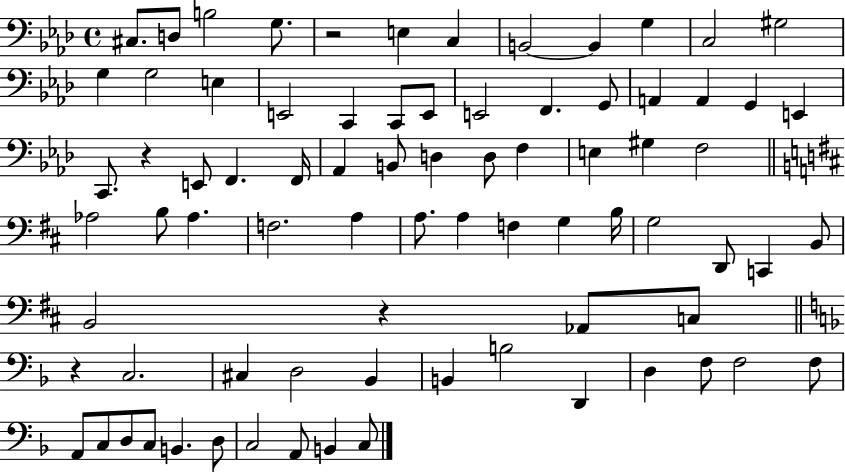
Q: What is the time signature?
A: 4/4